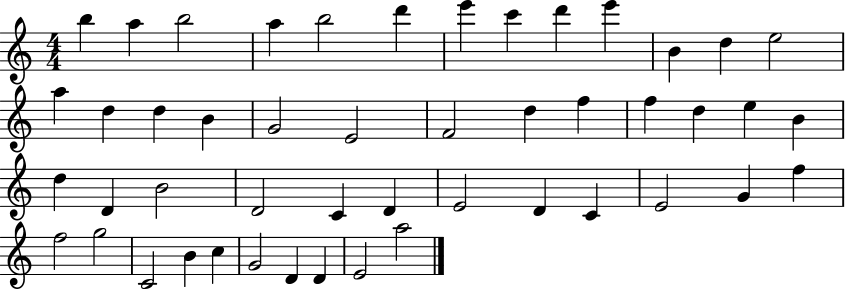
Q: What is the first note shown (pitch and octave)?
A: B5